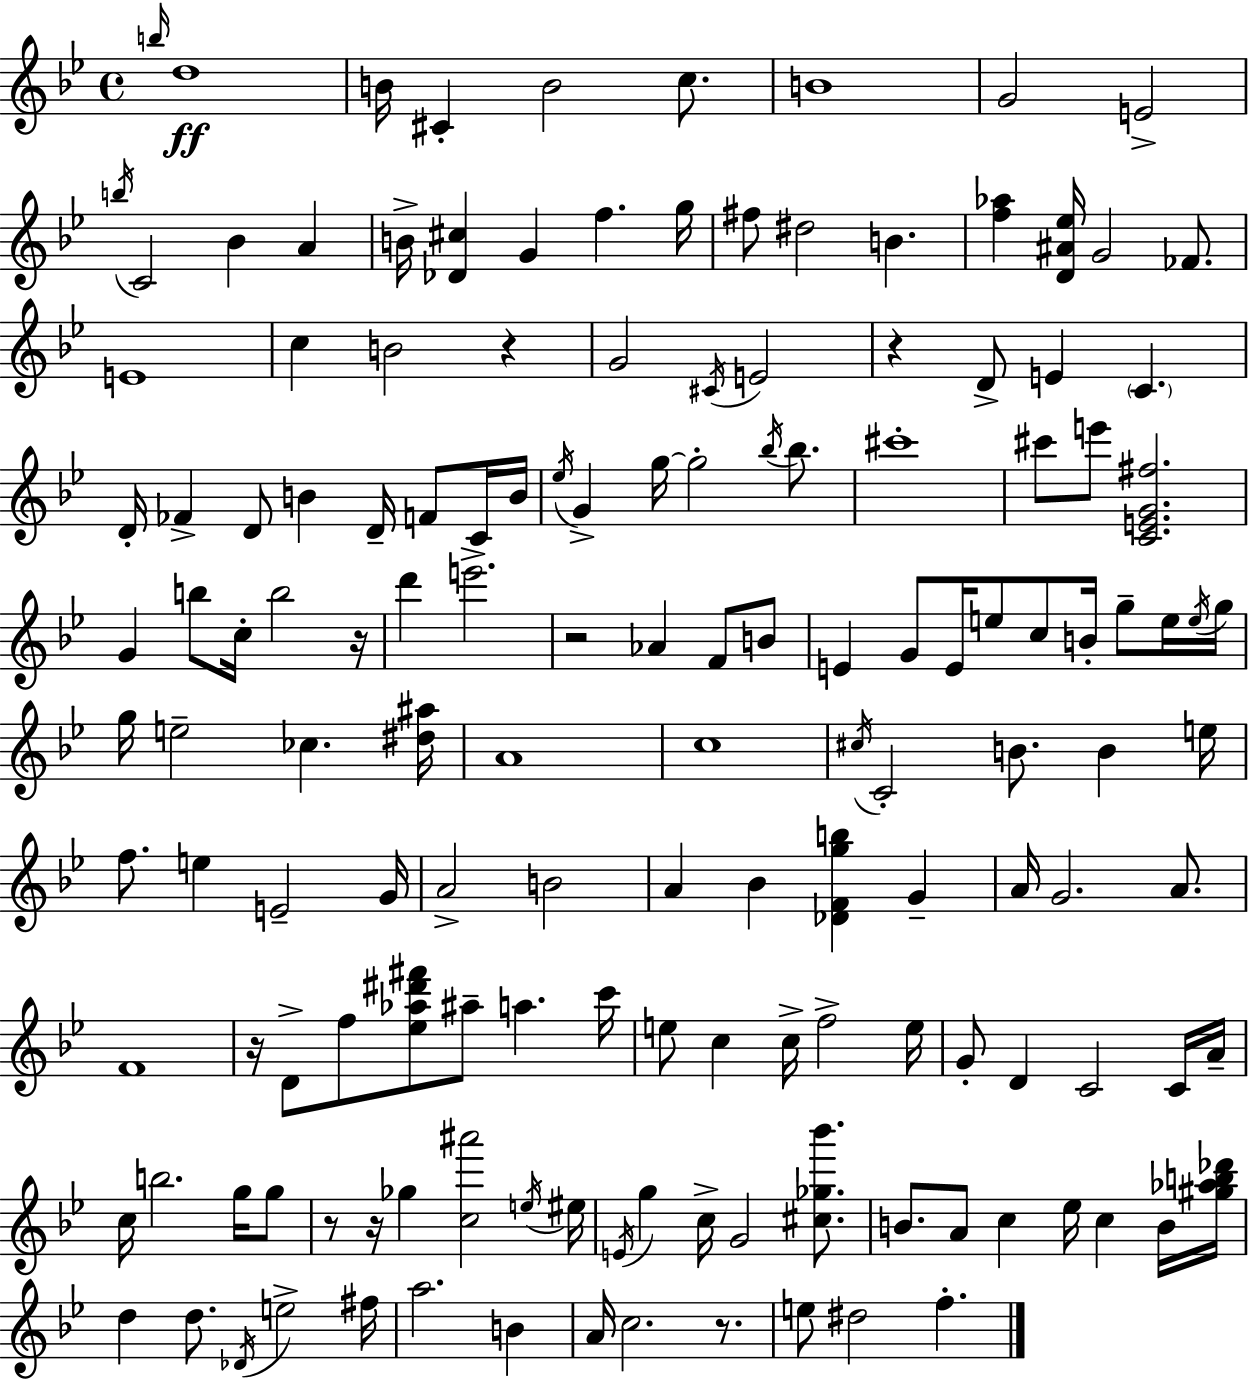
{
  \clef treble
  \time 4/4
  \defaultTimeSignature
  \key bes \major
  \grace { b''16 }\ff d''1 | b'16 cis'4-. b'2 c''8. | b'1 | g'2 e'2-> | \break \acciaccatura { b''16 } c'2 bes'4 a'4 | b'16-> <des' cis''>4 g'4 f''4. g''16 | fis''8 dis''2 b'4. | <f'' aes''>4 <d' ais' ees''>16 g'2 fes'8. | \break e'1 | c''4 b'2 r4 | g'2 \acciaccatura { cis'16 } e'2 | r4 d'8-> e'4 \parenthesize c'4. | \break d'16-. fes'4-> d'8 b'4 d'16-- f'8 c'16 b'16 | \acciaccatura { ees''16 } g'4-> g''16~ g''2-. \acciaccatura { bes''16 } bes''8. | cis'''1-. | cis'''8 e'''8 <c' e' g' fis''>2. | \break g'4 b''8 c''16-. b''2 r16 | d'''4 e'''2.-> | r2 aes'4 f'8 b'8 | e'4 g'8 e'16 e''8 c''8 b'16-. g''8-- e''16 \acciaccatura { e''16 } g''16 | \break g''16 e''2-- ces''4. <dis'' ais''>16 | a'1 | c''1 | \acciaccatura { cis''16 } c'2-. b'8. b'4 e''16 | \break f''8. e''4 e'2-- g'16 | a'2-> b'2 | a'4 bes'4 <des' f' g'' b''>4 g'4-- | a'16 g'2. a'8. | \break f'1 | r16 d'8-> f''8 <ees'' aes'' dis''' fis'''>8 ais''8-- a''4. c'''16 | e''8 c''4 c''16-> f''2-> e''16 | g'8-. d'4 c'2 c'16 a'16-- | \break c''16 b''2. g''16 g''8 | r8 r16 ges''4 <c'' ais'''>2 \acciaccatura { e''16 } eis''16 | \acciaccatura { e'16 } g''4 c''16-> g'2 <cis'' ges'' bes'''>8. | b'8. a'8 c''4 ees''16 c''4 b'16 <gis'' aes'' b'' des'''>16 | \break d''4 d''8. \acciaccatura { des'16 } e''2-> fis''16 | a''2. b'4 | a'16 c''2. r8. | e''8 dis''2 f''4.-. | \break \bar "|."
}